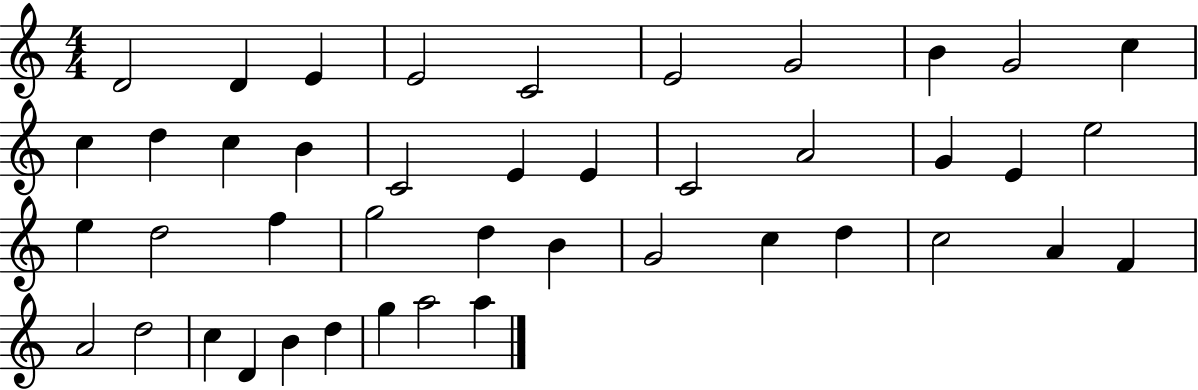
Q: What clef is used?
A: treble